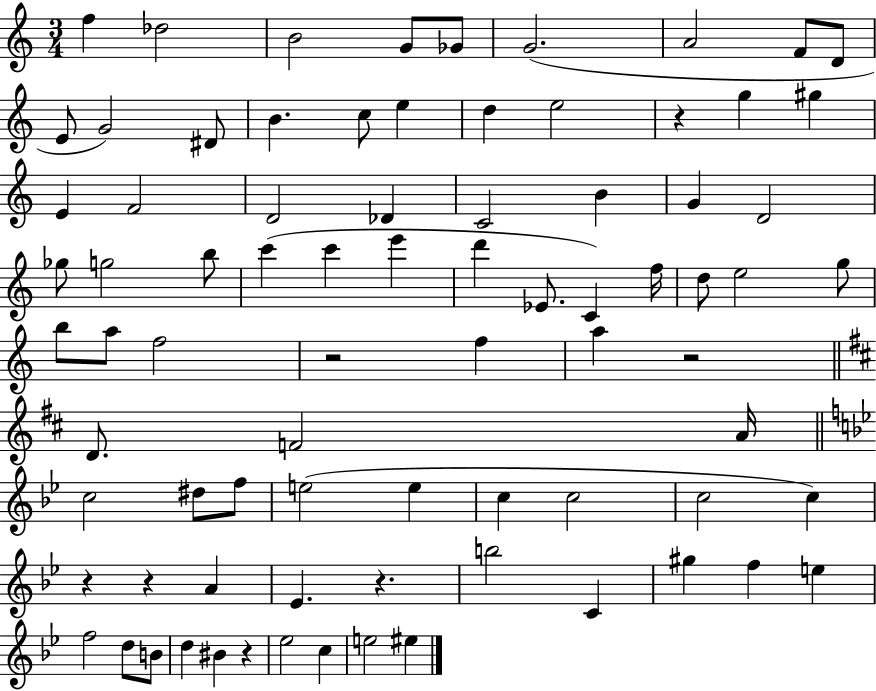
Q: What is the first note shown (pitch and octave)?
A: F5